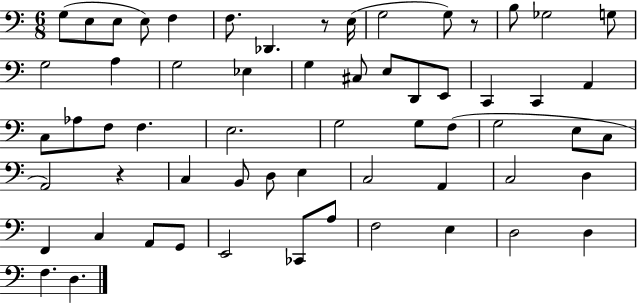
{
  \clef bass
  \numericTimeSignature
  \time 6/8
  \key c \major
  g8( e8 e8 e8) f4 | f8. des,4. r8 e16( | g2 g8) r8 | b8 ges2 g8 | \break g2 a4 | g2 ees4 | g4 cis8 e8 d,8 e,8 | c,4 c,4 a,4 | \break c8 aes8 f8 f4. | e2. | g2 g8 f8( | g2 e8 c8 | \break a,2) r4 | c4 b,8 d8 e4 | c2 a,4 | c2 d4 | \break f,4 c4 a,8 g,8 | e,2 ces,8 a8 | f2 e4 | d2 d4 | \break f4. d4. | \bar "|."
}